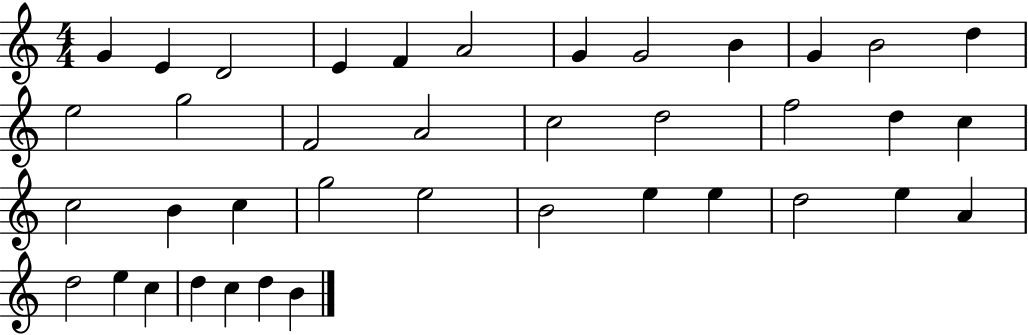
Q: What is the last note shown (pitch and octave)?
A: B4